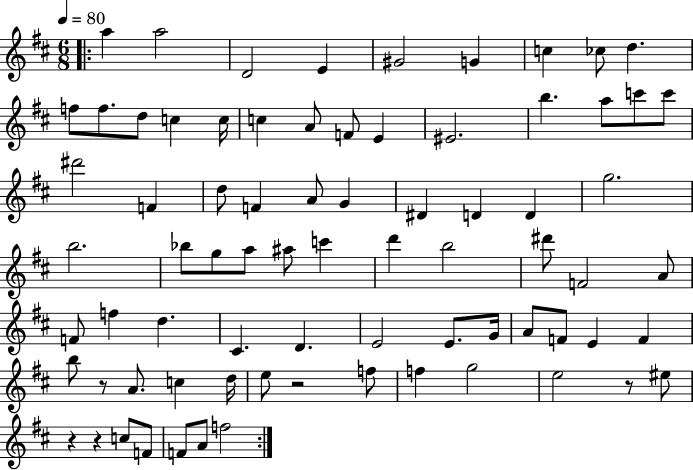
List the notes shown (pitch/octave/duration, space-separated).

A5/q A5/h D4/h E4/q G#4/h G4/q C5/q Cb5/e D5/q. F5/e F5/e. D5/e C5/q C5/s C5/q A4/e F4/e E4/q E#4/h. B5/q. A5/e C6/e C6/e D#6/h F4/q D5/e F4/q A4/e G4/q D#4/q D4/q D4/q G5/h. B5/h. Bb5/e G5/e A5/e A#5/e C6/q D6/q B5/h D#6/e F4/h A4/e F4/e F5/q D5/q. C#4/q. D4/q. E4/h E4/e. G4/s A4/e F4/e E4/q F4/q B5/e R/e A4/e. C5/q D5/s E5/e R/h F5/e F5/q G5/h E5/h R/e E#5/e R/q R/q C5/e F4/e F4/e A4/e F5/h